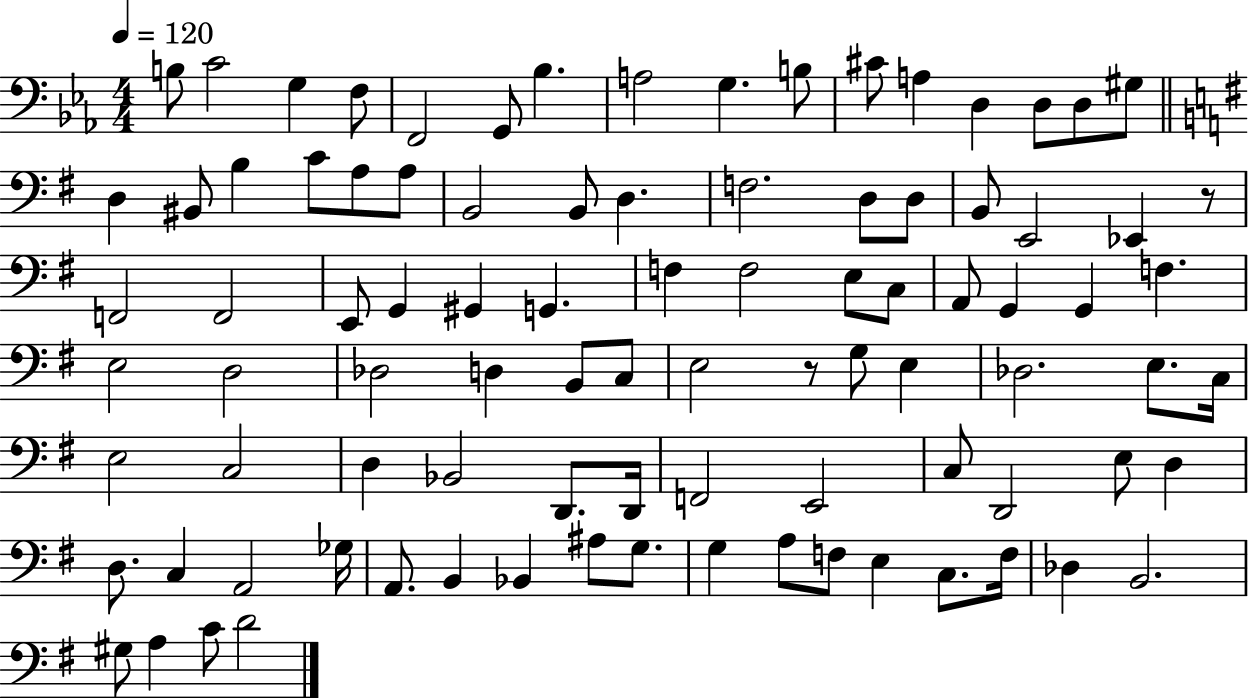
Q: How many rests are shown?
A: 2